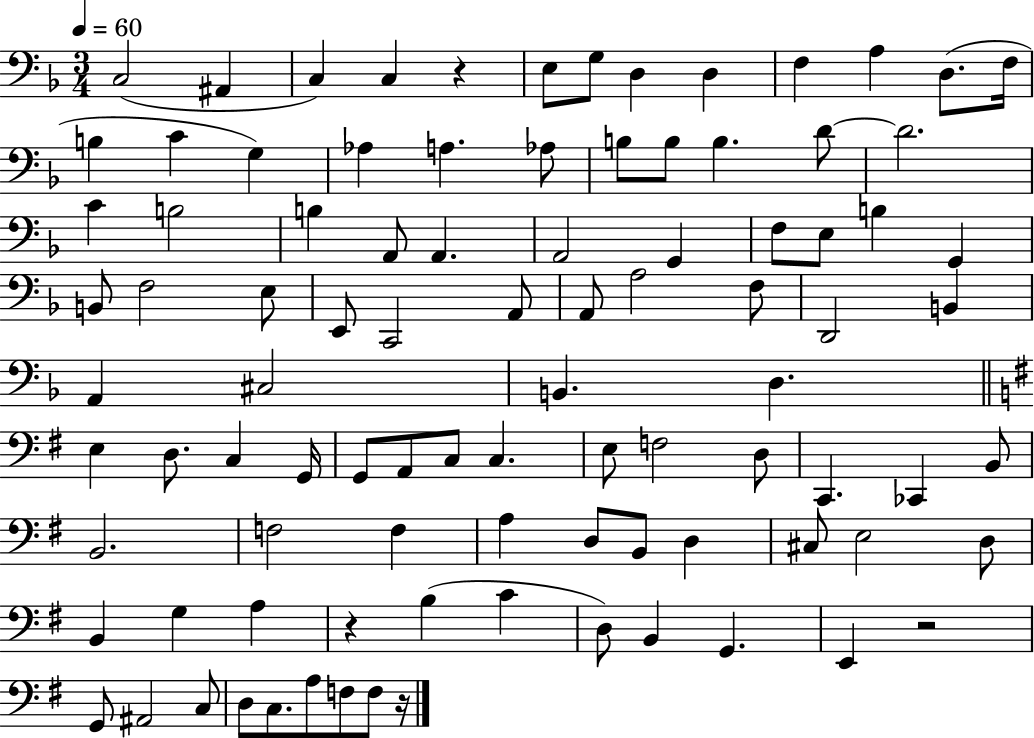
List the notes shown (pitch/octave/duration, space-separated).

C3/h A#2/q C3/q C3/q R/q E3/e G3/e D3/q D3/q F3/q A3/q D3/e. F3/s B3/q C4/q G3/q Ab3/q A3/q. Ab3/e B3/e B3/e B3/q. D4/e D4/h. C4/q B3/h B3/q A2/e A2/q. A2/h G2/q F3/e E3/e B3/q G2/q B2/e F3/h E3/e E2/e C2/h A2/e A2/e A3/h F3/e D2/h B2/q A2/q C#3/h B2/q. D3/q. E3/q D3/e. C3/q G2/s G2/e A2/e C3/e C3/q. E3/e F3/h D3/e C2/q. Cb2/q B2/e B2/h. F3/h F3/q A3/q D3/e B2/e D3/q C#3/e E3/h D3/e B2/q G3/q A3/q R/q B3/q C4/q D3/e B2/q G2/q. E2/q R/h G2/e A#2/h C3/e D3/e C3/e. A3/e F3/e F3/e R/s